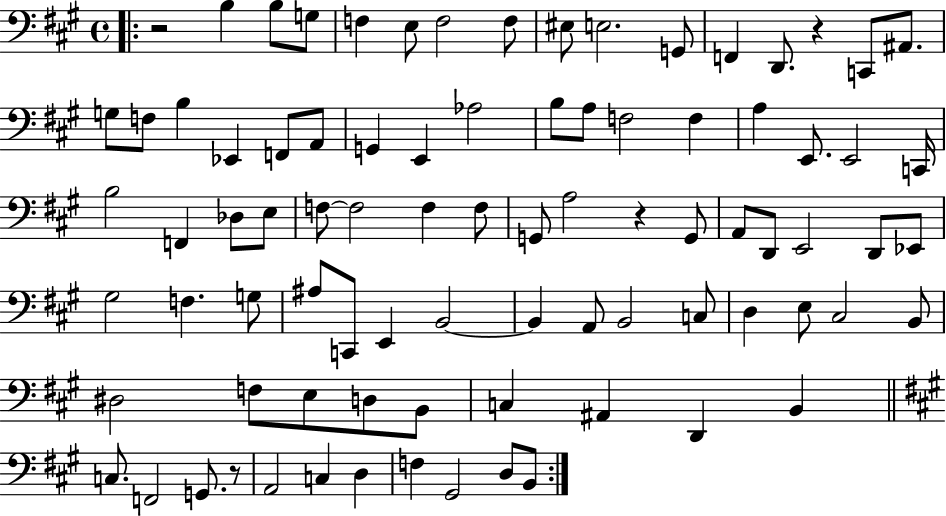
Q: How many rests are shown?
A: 4